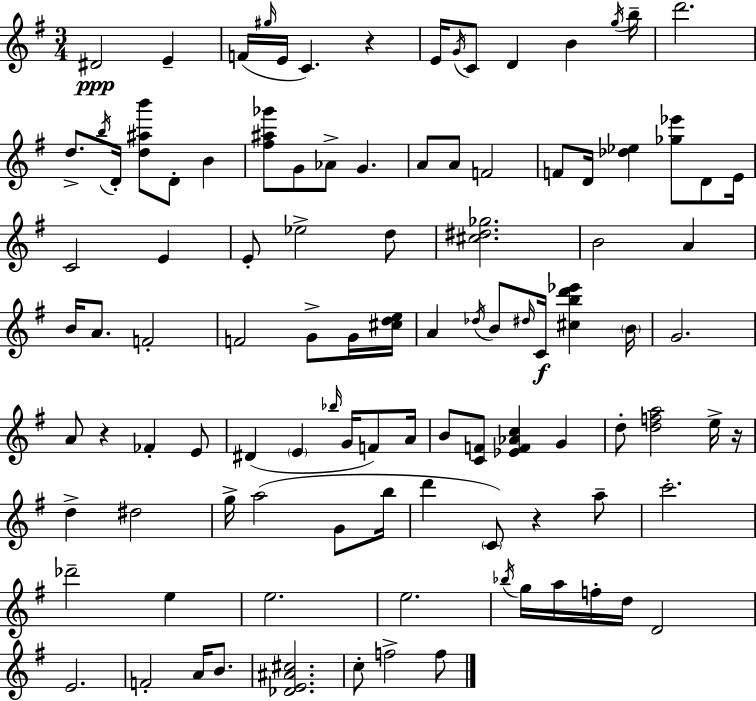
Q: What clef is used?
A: treble